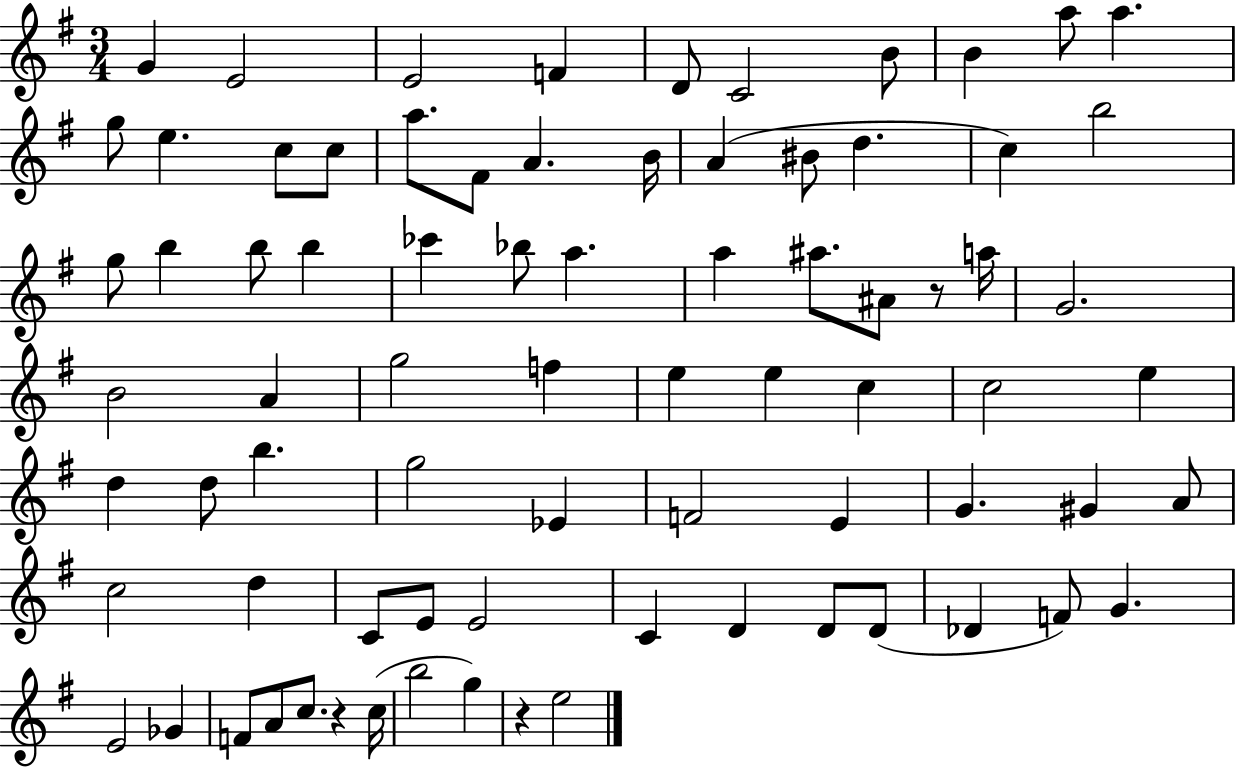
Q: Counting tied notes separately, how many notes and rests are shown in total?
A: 78